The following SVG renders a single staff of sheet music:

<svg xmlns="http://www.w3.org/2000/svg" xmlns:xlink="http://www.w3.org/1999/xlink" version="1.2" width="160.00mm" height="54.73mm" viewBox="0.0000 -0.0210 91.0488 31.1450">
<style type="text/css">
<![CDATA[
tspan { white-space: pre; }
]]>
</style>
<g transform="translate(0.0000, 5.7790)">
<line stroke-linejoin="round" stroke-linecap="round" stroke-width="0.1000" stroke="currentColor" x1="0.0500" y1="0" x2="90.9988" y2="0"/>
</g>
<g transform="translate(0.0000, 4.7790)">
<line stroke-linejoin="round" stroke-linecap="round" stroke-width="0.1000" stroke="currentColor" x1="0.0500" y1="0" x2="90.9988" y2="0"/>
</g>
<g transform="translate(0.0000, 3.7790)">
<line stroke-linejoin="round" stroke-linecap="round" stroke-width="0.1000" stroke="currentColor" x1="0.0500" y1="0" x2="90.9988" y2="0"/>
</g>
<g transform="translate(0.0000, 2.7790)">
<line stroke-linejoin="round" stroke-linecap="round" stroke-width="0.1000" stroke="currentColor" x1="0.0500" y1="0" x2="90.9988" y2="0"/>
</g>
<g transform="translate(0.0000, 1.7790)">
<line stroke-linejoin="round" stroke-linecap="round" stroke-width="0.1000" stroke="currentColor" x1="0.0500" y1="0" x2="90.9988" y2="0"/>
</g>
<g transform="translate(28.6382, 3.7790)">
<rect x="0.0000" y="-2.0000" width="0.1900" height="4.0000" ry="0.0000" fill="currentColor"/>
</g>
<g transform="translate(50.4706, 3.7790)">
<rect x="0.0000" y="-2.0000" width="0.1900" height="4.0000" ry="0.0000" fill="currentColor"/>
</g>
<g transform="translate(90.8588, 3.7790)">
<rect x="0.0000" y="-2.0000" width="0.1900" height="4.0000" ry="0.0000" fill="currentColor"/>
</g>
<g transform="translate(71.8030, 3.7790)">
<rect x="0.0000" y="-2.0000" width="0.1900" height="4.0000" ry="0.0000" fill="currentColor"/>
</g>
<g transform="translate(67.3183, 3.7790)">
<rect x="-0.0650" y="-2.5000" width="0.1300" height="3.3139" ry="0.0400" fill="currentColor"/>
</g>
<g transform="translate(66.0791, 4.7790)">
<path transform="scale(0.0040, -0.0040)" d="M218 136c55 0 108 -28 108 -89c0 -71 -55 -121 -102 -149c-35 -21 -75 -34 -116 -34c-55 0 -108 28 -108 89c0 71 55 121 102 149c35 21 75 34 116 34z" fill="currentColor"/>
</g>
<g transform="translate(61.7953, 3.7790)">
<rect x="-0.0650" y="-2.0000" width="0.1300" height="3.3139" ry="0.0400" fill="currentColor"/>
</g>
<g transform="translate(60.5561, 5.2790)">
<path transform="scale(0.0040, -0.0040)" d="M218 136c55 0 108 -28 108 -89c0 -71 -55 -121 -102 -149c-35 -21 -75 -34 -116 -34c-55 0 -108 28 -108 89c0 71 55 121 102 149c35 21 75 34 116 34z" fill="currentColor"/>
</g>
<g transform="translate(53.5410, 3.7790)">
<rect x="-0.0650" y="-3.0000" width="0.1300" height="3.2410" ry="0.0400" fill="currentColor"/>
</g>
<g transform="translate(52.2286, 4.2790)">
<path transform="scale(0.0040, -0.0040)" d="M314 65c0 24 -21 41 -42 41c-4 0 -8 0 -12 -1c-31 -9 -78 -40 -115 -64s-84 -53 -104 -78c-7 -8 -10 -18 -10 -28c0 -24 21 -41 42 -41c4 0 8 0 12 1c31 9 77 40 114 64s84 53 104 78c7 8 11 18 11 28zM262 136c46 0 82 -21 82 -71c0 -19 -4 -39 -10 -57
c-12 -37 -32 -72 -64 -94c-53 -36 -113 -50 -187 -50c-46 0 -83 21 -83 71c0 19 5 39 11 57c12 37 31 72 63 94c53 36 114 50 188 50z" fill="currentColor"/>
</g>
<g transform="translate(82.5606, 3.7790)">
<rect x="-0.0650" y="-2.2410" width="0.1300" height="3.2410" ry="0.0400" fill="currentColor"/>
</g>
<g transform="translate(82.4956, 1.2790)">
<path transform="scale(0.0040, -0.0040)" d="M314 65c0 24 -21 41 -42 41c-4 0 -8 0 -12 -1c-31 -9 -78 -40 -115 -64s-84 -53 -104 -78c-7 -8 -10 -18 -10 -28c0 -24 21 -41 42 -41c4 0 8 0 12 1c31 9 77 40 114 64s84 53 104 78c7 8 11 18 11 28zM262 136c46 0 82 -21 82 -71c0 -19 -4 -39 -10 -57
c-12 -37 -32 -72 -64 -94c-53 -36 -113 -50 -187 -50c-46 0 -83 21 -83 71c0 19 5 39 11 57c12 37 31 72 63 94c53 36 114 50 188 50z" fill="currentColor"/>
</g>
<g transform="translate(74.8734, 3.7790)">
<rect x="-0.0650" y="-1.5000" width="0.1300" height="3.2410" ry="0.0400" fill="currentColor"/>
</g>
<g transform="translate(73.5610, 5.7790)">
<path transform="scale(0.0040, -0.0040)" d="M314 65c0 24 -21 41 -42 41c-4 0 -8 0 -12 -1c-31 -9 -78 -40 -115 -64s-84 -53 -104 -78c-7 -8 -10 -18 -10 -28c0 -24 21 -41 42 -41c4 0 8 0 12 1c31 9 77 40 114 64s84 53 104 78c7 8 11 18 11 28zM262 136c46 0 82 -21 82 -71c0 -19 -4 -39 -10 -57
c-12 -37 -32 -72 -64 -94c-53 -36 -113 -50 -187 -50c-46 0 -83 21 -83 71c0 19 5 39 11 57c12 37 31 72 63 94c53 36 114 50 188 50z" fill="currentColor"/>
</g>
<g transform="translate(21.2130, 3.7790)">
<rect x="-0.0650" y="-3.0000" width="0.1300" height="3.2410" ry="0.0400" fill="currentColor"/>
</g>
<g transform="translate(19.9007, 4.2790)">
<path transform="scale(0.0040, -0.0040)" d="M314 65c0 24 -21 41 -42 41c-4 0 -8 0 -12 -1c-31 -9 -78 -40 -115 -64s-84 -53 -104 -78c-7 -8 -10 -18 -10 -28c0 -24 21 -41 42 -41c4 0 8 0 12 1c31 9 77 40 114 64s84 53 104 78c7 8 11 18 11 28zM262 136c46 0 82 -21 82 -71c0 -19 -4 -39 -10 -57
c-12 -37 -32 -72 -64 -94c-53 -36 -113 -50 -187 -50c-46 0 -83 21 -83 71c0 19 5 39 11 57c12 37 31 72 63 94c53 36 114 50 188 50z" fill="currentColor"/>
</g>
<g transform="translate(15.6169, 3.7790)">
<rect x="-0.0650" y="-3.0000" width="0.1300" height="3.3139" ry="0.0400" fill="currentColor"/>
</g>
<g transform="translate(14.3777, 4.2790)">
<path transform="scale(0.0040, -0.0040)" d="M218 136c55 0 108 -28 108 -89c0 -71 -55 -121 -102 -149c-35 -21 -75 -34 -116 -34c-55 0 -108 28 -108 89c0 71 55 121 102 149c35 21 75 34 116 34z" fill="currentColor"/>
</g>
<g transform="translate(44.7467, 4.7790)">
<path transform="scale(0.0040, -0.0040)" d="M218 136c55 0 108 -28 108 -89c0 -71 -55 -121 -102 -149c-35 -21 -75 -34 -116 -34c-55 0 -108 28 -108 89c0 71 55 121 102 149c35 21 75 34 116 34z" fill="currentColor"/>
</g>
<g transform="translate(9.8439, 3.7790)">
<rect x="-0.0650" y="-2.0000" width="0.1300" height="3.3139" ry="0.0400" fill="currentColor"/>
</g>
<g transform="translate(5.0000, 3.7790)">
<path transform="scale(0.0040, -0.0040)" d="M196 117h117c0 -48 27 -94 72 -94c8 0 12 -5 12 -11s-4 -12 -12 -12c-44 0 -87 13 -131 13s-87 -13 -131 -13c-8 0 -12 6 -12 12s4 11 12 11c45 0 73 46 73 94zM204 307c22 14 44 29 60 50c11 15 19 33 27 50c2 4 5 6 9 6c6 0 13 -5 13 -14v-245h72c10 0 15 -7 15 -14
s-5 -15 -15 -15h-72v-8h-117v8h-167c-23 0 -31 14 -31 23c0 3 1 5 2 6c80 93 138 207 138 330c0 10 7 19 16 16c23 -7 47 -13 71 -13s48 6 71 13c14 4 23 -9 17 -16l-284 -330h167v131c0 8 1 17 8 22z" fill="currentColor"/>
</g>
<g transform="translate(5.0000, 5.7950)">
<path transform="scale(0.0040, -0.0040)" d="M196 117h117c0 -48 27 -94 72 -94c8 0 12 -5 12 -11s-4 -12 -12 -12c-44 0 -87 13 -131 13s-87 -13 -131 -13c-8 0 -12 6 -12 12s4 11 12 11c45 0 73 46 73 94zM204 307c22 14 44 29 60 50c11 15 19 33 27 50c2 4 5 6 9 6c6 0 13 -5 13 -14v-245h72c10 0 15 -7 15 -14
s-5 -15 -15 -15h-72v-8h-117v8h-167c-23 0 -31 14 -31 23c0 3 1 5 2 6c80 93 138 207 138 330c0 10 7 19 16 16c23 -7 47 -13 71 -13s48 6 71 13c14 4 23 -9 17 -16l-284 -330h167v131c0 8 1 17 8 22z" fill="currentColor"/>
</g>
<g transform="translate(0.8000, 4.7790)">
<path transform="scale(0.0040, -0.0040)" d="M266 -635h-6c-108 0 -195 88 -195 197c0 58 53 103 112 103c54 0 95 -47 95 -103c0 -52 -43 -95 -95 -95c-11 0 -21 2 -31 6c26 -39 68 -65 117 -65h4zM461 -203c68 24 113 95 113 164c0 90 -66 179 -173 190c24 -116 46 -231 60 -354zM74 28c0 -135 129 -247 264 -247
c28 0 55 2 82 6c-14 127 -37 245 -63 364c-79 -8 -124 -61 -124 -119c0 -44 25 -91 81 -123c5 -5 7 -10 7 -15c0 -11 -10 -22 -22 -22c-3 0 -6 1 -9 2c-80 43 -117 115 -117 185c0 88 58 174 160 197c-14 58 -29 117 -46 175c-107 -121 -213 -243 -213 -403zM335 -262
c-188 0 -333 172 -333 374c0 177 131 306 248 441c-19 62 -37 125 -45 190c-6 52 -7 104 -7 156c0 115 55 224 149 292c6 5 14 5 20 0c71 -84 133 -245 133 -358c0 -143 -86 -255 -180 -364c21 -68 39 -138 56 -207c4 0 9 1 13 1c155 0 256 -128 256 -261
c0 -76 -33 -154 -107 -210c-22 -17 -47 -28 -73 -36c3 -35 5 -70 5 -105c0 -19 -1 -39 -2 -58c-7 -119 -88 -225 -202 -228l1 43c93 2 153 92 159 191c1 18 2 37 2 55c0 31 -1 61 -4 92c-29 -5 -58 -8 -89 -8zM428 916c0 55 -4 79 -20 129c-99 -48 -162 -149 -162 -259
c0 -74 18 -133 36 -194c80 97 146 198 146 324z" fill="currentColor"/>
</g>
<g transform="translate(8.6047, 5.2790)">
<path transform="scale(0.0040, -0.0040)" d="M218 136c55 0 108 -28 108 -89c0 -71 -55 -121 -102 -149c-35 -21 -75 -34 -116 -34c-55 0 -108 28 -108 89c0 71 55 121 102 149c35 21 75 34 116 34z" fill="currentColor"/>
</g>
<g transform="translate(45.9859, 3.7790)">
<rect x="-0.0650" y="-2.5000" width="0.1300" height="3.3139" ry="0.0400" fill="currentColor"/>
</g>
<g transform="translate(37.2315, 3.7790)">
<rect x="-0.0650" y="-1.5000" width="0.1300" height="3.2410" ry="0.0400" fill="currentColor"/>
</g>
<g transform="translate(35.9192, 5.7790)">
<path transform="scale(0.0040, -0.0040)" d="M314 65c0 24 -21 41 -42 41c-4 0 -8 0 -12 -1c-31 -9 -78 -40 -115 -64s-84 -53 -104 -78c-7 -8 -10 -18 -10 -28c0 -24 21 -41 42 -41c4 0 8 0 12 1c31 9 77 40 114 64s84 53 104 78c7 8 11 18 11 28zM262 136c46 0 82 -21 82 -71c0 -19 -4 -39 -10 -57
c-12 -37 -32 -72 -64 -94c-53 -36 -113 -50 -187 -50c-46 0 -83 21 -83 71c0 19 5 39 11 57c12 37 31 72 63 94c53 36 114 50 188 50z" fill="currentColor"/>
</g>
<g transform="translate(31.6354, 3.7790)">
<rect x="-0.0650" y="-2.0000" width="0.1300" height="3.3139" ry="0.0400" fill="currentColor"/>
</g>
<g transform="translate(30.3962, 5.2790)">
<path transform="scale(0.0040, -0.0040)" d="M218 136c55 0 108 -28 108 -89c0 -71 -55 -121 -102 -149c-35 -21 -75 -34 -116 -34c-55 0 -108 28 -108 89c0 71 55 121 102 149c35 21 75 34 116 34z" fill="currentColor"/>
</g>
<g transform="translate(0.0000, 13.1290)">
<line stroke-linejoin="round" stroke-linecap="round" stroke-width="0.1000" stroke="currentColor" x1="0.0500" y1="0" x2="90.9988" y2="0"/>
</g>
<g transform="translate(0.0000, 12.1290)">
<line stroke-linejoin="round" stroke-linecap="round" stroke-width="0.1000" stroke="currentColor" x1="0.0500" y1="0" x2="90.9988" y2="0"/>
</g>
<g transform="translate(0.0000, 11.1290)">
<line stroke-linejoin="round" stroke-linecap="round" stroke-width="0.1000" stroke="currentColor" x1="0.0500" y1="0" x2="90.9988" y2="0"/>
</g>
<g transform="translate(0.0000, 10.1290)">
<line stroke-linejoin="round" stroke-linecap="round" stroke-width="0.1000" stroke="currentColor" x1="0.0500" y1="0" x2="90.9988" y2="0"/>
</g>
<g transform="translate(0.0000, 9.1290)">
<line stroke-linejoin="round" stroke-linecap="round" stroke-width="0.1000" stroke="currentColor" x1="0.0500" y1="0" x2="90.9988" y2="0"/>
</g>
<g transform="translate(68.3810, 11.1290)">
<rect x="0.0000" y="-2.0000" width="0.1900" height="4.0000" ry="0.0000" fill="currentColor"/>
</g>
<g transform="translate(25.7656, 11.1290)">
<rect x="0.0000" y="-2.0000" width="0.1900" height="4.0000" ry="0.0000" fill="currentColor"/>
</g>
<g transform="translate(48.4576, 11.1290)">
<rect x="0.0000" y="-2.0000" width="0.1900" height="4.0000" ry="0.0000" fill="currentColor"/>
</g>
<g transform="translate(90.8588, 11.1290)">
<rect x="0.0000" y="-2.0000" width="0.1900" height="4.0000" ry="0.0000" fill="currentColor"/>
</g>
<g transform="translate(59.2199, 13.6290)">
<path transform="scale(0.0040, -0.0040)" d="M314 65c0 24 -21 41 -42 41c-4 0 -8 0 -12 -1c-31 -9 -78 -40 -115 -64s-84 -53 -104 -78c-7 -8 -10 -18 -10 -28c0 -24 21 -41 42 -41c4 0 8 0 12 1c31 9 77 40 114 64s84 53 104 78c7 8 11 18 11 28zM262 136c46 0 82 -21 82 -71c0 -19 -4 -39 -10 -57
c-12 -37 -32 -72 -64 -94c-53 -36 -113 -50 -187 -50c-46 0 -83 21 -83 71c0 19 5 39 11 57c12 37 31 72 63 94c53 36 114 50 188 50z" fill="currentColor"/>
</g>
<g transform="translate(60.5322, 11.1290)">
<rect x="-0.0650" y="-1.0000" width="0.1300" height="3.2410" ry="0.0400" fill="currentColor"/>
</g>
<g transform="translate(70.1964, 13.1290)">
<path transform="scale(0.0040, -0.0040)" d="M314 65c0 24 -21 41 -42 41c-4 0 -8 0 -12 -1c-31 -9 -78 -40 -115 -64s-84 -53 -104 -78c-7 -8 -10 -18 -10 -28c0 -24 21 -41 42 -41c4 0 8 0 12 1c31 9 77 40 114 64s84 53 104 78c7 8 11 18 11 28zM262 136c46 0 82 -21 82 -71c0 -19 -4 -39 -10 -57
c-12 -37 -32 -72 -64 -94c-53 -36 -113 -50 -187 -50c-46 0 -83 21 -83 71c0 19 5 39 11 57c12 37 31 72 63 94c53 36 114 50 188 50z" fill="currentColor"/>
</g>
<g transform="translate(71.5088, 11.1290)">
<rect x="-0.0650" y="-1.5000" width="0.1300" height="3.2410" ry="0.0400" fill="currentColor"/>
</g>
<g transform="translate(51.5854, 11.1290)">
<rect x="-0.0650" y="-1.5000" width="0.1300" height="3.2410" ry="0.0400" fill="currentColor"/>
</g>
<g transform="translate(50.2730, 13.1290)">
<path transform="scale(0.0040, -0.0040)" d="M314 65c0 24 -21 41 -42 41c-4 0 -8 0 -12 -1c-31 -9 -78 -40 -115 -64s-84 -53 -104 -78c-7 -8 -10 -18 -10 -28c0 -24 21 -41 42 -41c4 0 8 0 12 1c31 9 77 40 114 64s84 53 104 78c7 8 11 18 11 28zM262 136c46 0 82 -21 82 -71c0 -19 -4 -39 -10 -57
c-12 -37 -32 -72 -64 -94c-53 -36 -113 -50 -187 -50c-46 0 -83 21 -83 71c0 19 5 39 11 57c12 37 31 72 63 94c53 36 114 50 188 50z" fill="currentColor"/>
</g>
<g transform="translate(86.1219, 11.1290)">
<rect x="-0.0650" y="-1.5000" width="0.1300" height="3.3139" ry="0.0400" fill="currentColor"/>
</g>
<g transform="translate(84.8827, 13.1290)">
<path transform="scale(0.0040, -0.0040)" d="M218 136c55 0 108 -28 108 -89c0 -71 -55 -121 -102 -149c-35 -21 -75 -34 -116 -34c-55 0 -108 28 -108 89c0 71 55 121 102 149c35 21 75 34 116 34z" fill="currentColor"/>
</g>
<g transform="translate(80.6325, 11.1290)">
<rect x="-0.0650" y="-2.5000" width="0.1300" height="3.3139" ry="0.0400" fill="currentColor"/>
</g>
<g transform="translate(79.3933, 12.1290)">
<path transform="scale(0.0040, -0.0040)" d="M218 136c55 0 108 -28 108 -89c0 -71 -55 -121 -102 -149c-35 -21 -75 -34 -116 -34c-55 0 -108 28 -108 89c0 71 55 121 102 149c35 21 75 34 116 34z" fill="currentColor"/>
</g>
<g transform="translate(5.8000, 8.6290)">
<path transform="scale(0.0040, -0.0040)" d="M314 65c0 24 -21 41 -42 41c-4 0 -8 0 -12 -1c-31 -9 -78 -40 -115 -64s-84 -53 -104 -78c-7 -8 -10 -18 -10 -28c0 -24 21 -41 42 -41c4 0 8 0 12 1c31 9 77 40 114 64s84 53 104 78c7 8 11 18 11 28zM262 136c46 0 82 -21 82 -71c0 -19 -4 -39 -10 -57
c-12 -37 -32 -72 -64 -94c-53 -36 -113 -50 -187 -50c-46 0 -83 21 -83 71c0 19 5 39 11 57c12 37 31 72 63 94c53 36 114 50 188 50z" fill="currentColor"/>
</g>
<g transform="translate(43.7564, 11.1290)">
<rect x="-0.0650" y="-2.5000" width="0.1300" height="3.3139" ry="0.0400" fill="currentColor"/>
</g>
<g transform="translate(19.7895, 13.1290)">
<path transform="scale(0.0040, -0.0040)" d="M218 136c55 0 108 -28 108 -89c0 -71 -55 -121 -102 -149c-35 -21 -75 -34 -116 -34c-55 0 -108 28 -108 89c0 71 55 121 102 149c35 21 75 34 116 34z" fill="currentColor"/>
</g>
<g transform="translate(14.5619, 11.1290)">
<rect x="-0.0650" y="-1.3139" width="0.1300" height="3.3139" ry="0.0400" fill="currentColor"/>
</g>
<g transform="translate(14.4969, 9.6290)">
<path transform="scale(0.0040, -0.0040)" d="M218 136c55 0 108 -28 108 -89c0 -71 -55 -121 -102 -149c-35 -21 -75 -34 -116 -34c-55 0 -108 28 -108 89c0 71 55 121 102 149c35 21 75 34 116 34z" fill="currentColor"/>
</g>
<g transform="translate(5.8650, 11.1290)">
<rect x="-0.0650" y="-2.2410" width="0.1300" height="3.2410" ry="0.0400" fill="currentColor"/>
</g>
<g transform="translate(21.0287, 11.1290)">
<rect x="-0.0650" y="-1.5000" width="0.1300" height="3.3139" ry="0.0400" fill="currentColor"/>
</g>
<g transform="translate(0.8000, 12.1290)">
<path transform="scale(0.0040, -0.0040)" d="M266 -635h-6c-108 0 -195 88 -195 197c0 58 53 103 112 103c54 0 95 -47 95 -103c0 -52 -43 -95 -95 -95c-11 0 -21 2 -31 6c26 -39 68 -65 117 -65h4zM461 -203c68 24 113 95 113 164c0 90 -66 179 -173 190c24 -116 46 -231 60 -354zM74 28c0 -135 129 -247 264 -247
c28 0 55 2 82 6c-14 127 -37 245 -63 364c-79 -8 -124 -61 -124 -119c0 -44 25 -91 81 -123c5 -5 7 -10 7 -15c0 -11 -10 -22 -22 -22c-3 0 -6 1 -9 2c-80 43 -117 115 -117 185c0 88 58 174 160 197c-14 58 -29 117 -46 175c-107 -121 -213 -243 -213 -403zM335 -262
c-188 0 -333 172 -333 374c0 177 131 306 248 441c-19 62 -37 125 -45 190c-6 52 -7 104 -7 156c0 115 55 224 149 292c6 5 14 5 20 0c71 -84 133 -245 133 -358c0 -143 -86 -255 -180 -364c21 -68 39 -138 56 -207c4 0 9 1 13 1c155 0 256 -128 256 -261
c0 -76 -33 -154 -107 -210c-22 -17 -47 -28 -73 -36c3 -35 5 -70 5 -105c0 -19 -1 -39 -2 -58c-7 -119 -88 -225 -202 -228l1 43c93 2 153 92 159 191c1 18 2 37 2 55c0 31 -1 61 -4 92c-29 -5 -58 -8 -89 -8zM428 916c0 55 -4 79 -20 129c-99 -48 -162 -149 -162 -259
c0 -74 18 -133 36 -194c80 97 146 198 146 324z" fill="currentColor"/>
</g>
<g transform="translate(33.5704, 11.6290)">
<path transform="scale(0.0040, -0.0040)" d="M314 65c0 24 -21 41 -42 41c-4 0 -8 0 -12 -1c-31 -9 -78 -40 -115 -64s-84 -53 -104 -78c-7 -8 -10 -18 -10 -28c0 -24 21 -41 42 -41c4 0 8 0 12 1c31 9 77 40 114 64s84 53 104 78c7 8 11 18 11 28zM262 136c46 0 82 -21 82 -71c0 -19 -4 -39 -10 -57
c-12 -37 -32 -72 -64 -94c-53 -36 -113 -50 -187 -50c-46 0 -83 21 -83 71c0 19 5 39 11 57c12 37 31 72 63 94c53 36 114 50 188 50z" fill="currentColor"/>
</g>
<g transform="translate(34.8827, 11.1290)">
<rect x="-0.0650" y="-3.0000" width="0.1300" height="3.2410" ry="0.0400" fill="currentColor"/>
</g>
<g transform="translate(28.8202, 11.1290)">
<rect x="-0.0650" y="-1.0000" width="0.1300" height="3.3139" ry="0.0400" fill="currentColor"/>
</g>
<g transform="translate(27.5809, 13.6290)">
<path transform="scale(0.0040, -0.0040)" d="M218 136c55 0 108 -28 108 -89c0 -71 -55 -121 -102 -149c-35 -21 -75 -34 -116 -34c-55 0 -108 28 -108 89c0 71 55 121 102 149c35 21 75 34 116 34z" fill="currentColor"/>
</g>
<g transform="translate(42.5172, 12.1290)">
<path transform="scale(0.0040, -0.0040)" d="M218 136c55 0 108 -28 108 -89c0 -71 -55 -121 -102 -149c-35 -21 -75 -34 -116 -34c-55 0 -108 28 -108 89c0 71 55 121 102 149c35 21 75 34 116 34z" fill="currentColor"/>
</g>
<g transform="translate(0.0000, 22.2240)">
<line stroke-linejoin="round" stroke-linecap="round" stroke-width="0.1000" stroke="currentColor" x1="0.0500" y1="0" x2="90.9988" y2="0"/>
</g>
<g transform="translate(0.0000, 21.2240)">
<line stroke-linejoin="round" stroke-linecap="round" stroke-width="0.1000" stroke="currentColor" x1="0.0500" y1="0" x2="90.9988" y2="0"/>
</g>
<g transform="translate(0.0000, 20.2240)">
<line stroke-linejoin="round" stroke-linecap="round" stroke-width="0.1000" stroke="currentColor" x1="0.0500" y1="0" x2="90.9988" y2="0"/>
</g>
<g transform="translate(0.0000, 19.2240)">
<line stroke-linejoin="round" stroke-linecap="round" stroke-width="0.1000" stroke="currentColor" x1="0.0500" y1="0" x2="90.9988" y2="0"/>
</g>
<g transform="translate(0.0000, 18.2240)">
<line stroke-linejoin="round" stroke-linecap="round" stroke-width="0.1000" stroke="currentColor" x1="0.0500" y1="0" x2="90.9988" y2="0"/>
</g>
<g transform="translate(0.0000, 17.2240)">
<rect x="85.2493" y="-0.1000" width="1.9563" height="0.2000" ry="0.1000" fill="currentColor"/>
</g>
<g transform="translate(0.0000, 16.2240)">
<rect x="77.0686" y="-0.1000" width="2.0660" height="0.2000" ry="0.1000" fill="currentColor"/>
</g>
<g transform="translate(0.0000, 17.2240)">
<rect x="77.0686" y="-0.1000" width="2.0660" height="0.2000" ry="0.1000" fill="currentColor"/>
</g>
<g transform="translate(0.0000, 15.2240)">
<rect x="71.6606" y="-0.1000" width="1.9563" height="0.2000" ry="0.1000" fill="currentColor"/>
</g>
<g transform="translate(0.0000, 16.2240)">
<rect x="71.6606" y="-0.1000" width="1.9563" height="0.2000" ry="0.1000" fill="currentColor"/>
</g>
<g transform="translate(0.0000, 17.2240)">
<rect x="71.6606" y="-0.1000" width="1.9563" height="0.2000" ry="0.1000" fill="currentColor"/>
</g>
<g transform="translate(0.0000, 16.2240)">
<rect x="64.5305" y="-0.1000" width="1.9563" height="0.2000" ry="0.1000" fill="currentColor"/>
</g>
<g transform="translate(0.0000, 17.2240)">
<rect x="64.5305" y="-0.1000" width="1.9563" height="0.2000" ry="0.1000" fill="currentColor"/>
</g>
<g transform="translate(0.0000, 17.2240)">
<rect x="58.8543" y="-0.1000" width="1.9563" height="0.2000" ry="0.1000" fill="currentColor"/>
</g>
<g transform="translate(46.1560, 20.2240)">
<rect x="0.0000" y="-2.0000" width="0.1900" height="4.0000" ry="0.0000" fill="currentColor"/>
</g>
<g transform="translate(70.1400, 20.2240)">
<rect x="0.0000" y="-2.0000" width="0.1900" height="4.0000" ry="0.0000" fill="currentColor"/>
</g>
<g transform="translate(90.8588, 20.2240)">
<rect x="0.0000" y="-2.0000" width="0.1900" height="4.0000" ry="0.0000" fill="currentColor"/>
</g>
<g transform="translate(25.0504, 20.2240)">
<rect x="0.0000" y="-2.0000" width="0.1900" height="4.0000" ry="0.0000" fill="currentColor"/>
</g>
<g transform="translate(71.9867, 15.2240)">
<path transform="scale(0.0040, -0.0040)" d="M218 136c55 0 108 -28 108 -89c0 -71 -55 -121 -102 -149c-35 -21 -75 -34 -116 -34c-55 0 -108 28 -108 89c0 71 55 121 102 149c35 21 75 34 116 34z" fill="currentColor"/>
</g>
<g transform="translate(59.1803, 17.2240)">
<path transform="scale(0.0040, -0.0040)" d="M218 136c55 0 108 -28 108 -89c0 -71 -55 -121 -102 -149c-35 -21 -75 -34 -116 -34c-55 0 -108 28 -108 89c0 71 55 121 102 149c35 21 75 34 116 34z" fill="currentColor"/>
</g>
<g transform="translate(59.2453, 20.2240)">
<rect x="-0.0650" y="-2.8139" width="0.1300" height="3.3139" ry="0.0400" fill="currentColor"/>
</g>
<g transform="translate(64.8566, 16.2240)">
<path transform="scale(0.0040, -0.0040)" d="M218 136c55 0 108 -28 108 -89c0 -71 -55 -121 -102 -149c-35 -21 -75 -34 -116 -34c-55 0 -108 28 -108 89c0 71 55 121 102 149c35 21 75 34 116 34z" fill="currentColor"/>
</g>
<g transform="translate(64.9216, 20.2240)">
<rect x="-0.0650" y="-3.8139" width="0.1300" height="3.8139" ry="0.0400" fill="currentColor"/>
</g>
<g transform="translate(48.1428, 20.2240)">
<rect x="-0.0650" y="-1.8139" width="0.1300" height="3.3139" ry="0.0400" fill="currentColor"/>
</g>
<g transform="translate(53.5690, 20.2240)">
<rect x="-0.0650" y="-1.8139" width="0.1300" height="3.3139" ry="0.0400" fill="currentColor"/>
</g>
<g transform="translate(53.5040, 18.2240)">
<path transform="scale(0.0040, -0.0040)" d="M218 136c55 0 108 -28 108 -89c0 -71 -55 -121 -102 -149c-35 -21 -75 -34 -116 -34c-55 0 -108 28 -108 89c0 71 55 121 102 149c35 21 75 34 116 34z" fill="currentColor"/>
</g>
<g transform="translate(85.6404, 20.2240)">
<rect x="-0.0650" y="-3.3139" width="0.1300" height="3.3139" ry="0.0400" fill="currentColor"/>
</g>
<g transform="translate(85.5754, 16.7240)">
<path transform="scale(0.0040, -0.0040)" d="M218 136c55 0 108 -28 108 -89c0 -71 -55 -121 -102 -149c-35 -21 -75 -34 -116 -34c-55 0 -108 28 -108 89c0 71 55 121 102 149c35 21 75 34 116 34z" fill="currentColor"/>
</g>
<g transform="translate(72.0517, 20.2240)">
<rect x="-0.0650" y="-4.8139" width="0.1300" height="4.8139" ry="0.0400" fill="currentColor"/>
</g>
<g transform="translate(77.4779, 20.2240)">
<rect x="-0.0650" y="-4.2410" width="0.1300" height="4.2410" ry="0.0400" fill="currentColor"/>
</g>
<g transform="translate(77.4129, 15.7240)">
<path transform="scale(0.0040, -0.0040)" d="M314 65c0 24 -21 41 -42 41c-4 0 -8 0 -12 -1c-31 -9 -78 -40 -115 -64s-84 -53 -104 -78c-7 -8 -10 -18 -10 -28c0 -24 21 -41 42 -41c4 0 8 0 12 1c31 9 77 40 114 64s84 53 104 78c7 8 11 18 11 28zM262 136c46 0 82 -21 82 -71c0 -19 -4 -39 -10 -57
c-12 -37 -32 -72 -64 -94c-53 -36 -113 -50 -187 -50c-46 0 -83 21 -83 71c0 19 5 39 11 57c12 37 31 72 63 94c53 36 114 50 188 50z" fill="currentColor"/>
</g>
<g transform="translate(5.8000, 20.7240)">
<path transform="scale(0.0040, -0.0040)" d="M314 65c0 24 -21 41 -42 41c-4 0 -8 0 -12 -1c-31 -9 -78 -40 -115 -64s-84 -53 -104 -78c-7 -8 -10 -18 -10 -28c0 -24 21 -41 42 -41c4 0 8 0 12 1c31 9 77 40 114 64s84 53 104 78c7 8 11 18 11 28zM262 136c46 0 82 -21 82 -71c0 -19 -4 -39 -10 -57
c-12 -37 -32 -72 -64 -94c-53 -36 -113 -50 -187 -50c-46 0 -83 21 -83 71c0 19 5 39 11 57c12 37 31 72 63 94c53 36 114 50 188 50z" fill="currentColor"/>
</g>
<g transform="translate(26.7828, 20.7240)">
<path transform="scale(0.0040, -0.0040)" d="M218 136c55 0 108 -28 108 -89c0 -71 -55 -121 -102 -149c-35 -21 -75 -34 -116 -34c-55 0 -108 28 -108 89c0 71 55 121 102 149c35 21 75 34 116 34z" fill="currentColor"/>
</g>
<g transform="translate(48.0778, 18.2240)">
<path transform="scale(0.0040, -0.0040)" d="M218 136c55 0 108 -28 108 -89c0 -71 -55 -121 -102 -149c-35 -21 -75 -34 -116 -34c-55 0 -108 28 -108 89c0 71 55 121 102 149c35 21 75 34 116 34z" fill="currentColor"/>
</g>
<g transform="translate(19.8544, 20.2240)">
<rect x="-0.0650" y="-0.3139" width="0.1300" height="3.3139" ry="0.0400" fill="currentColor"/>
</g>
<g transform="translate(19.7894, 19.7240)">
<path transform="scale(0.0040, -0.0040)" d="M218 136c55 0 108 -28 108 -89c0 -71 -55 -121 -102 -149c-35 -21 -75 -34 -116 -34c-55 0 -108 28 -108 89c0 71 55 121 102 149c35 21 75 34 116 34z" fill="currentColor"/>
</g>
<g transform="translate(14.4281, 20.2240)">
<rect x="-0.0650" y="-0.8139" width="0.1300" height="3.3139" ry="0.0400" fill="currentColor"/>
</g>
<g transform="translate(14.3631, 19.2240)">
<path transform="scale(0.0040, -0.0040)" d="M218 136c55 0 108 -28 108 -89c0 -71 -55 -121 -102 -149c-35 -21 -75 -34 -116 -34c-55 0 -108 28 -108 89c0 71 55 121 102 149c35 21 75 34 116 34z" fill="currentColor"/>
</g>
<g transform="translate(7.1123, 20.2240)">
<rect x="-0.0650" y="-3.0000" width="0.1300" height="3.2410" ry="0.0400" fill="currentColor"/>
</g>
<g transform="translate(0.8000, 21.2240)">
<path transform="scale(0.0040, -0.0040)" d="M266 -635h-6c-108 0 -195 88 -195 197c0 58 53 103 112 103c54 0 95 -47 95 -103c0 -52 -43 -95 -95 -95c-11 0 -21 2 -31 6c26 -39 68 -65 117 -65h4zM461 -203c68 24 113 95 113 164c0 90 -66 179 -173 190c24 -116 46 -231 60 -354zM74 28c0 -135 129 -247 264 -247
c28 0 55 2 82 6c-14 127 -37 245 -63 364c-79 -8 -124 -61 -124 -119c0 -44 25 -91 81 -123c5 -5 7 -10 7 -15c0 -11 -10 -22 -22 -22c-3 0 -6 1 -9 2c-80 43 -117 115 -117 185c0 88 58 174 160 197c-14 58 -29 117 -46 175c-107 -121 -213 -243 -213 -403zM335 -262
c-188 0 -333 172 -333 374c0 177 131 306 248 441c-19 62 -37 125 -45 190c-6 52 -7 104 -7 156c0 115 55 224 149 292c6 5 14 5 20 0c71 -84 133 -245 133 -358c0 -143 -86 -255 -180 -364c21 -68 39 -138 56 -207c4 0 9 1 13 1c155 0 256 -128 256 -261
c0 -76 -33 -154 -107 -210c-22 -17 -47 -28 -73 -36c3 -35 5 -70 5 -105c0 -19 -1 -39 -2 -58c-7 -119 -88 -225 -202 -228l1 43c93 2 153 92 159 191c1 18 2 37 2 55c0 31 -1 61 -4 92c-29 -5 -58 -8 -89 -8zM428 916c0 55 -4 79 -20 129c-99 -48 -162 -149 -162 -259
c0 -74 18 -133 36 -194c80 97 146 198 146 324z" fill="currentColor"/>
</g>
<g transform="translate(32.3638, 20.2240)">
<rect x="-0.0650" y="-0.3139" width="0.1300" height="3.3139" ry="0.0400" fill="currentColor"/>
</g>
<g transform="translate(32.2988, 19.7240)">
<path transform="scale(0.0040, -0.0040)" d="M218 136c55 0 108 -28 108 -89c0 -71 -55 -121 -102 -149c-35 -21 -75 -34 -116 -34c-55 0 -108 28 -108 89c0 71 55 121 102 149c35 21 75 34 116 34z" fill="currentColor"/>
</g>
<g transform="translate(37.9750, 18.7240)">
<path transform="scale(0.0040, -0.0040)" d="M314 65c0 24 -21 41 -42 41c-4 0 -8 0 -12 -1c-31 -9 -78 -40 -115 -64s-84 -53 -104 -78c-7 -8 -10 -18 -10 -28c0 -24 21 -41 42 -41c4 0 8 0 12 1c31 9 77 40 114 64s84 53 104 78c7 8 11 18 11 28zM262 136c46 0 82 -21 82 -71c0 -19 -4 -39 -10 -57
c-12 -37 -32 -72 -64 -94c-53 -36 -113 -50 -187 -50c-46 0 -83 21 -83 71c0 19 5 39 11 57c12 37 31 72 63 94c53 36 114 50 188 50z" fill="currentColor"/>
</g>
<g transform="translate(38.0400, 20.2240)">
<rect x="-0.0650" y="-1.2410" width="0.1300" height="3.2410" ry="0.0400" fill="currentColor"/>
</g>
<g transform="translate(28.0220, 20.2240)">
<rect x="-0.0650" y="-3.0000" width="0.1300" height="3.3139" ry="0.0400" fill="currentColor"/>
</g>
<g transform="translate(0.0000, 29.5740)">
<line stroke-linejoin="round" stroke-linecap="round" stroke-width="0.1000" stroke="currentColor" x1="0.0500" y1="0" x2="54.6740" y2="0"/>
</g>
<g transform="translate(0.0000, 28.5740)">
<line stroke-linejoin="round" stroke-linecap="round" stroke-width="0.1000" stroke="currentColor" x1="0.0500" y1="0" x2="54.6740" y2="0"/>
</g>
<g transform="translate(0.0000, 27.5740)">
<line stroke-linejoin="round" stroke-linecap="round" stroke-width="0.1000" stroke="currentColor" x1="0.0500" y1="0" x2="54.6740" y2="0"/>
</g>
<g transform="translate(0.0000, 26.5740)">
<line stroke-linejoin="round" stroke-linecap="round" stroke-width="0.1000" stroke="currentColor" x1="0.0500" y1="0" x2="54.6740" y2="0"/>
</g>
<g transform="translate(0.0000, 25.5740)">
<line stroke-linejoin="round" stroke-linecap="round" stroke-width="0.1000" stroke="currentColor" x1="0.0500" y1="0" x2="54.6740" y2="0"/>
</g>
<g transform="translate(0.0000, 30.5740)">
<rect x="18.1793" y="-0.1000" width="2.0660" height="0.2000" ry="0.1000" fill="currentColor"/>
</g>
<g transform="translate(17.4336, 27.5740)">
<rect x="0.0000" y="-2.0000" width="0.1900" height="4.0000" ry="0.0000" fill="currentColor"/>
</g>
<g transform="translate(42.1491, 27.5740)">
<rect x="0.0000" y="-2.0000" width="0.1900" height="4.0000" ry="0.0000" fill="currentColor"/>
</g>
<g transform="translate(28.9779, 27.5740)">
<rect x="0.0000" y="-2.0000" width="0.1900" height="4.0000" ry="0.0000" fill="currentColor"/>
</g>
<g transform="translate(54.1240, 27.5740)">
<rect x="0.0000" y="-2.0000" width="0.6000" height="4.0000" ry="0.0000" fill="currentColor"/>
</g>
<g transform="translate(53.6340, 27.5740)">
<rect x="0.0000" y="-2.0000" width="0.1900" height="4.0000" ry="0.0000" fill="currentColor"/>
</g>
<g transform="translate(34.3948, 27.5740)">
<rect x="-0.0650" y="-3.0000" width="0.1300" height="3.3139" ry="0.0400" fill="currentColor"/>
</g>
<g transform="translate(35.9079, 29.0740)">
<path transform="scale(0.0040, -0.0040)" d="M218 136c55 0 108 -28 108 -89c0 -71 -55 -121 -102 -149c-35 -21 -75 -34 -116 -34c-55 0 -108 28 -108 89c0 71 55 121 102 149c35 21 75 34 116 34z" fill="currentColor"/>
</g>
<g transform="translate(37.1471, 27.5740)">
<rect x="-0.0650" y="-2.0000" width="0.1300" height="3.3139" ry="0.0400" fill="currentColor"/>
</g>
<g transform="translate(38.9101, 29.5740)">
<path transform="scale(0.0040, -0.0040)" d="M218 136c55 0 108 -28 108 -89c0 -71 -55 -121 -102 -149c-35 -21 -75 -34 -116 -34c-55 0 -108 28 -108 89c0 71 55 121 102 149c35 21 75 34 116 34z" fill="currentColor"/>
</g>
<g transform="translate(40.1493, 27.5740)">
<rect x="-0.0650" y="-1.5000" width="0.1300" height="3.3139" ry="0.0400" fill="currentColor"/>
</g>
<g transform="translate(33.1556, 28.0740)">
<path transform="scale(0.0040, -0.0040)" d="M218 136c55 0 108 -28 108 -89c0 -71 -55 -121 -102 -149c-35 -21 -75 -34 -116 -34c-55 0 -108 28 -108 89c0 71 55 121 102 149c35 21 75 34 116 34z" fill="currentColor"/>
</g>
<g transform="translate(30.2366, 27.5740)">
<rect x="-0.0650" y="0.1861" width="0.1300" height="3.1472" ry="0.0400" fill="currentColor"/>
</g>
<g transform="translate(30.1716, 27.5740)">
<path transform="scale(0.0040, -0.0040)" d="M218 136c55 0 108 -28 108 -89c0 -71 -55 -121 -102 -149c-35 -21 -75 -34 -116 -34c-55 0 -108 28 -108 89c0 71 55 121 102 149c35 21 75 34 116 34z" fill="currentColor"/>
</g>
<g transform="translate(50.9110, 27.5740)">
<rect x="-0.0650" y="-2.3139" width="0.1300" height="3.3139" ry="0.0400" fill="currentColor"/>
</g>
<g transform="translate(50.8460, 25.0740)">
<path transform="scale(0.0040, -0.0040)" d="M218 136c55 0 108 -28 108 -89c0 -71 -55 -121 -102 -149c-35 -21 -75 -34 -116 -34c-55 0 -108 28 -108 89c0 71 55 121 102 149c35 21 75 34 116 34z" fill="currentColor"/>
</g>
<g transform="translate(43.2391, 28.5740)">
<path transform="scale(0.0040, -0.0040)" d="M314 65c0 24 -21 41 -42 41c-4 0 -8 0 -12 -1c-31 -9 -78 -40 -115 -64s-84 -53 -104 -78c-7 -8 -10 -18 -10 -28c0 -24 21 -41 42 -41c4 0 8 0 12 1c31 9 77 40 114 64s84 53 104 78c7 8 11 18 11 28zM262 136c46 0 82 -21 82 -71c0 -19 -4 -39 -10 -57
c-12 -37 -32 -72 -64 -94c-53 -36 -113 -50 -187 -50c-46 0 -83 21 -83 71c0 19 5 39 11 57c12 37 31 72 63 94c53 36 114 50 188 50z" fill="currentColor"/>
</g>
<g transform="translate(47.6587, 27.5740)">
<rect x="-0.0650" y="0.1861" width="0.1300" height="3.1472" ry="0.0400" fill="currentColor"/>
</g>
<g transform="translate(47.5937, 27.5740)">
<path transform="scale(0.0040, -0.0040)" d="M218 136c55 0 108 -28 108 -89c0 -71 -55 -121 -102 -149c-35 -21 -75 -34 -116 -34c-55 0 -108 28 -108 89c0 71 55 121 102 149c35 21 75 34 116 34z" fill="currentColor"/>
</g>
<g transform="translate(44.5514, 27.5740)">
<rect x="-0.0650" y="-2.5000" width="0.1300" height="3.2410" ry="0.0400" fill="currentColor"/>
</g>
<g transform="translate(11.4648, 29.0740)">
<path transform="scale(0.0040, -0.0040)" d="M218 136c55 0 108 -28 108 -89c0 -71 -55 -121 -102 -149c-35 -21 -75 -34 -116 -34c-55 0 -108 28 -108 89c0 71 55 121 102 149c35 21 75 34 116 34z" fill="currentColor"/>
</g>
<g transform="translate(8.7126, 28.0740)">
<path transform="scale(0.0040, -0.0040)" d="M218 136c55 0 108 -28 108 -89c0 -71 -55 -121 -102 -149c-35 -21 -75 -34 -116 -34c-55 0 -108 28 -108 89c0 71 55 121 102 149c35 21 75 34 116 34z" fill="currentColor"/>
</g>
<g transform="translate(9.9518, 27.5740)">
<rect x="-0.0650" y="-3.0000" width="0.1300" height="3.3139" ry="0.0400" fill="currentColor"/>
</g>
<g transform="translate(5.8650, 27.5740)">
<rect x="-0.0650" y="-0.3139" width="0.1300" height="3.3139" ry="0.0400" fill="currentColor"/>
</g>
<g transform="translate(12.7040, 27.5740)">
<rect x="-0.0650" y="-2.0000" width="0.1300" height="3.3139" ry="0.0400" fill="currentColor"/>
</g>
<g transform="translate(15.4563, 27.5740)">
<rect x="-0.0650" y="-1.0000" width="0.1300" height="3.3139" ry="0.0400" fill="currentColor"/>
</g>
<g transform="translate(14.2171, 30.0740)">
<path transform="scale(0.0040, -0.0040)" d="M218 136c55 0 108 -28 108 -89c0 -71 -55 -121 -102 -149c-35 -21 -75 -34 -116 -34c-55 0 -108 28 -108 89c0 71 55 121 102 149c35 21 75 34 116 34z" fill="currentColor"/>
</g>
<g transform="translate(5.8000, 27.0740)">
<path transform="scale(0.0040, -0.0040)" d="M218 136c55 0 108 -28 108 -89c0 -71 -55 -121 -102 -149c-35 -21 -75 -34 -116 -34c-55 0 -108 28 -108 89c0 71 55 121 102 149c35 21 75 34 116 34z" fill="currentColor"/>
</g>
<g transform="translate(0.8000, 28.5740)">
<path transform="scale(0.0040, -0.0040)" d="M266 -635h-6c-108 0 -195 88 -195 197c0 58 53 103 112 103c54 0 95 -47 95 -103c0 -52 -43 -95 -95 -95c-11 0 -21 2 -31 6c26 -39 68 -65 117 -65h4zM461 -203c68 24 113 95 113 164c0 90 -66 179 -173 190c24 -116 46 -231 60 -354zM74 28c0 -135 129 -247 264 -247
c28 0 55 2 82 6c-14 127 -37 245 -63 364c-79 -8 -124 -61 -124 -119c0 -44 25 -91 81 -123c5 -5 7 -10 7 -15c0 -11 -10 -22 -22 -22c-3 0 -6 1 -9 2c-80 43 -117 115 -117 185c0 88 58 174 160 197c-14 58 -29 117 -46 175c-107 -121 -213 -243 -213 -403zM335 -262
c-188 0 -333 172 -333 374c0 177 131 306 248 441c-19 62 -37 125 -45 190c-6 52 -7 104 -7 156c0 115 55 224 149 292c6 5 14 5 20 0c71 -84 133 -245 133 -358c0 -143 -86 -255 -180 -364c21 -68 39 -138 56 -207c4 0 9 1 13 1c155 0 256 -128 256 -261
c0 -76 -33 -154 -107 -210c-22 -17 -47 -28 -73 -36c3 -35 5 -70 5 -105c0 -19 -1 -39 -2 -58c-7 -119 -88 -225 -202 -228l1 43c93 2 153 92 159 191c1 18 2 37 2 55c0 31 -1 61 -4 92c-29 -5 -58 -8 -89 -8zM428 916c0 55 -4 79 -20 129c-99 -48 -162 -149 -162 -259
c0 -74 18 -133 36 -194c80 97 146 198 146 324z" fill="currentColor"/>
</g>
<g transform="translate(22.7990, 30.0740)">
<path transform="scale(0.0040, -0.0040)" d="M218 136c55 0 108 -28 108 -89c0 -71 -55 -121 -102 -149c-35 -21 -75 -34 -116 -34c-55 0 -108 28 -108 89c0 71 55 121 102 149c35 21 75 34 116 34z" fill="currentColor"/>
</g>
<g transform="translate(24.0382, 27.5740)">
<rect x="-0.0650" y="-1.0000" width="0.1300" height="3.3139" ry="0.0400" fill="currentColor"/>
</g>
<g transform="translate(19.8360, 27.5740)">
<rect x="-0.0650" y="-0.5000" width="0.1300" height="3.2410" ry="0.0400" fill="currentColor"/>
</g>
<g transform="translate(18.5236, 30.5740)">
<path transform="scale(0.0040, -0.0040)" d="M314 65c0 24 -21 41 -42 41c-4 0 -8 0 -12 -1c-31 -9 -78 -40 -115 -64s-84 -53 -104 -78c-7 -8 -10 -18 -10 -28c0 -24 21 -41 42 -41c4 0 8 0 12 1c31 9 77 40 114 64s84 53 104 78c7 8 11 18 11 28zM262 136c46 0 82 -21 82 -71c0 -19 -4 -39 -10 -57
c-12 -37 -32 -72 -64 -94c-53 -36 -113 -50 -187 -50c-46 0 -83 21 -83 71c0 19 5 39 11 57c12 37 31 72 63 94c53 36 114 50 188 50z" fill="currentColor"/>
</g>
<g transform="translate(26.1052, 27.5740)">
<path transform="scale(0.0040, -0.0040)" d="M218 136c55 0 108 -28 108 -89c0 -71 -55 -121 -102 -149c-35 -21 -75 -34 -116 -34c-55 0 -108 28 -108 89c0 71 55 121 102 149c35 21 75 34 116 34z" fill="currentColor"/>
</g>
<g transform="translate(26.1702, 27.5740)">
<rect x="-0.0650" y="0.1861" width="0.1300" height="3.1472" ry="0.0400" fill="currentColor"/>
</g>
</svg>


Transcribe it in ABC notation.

X:1
T:
M:4/4
L:1/8
K:C
F2 A2 A4 | F2 E4 G2 | A4 F2 G2 | E4 g4 |
g4 e2 E2 | D2 A4 G2 | E4 D4 | E4 G2 E2 |
A4 d2 c2 | A2 c2 e4 | f2 f2 a2 c'2 | e'2 d'4 b2 |
c2 A2 F2 D2 | C4 D2 B2 | B2 A2 F2 E2 | G4 B2 g2 |]